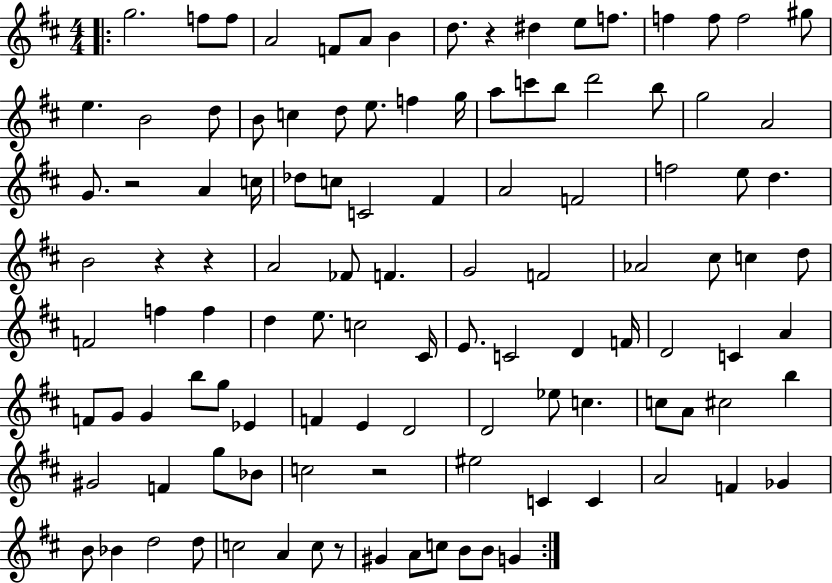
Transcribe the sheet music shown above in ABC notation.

X:1
T:
M:4/4
L:1/8
K:D
|: g6 =f =f | A4 =F A B2 | d3/2 z2 ^d2 e =f3/2 | =f2 =f =f4 ^g |
e3 B4 d | B =c2 d e3/2 =f2 g/2 | a =c' b d'4 b | g4 A4 |
G3/2 z4 A2 =c/2 | _d =c =C4 F2 | A4 =F4 | =f4 e d3 |
B4 z2 z2 | A4 _F =F3 | G4 =F4 | _A4 c =c2 d |
=F4 =f2 =f2 | d2 e3/2 =c4 ^C/2 | E3/2 =C4 D2 =F/2 | D4 =C2 A2 |
=F G G2 b g _E2 | =F2 E2 D4 | D4 _e =c3 | =c A ^c4 b2 |
^G4 =F2 =g _B | =c4 z4 | ^e4 =C2 =C2 | A4 =F2 _G2 |
B _B2 d4 d | =c4 A2 =c z | ^G2 A =c B B =G2 :|